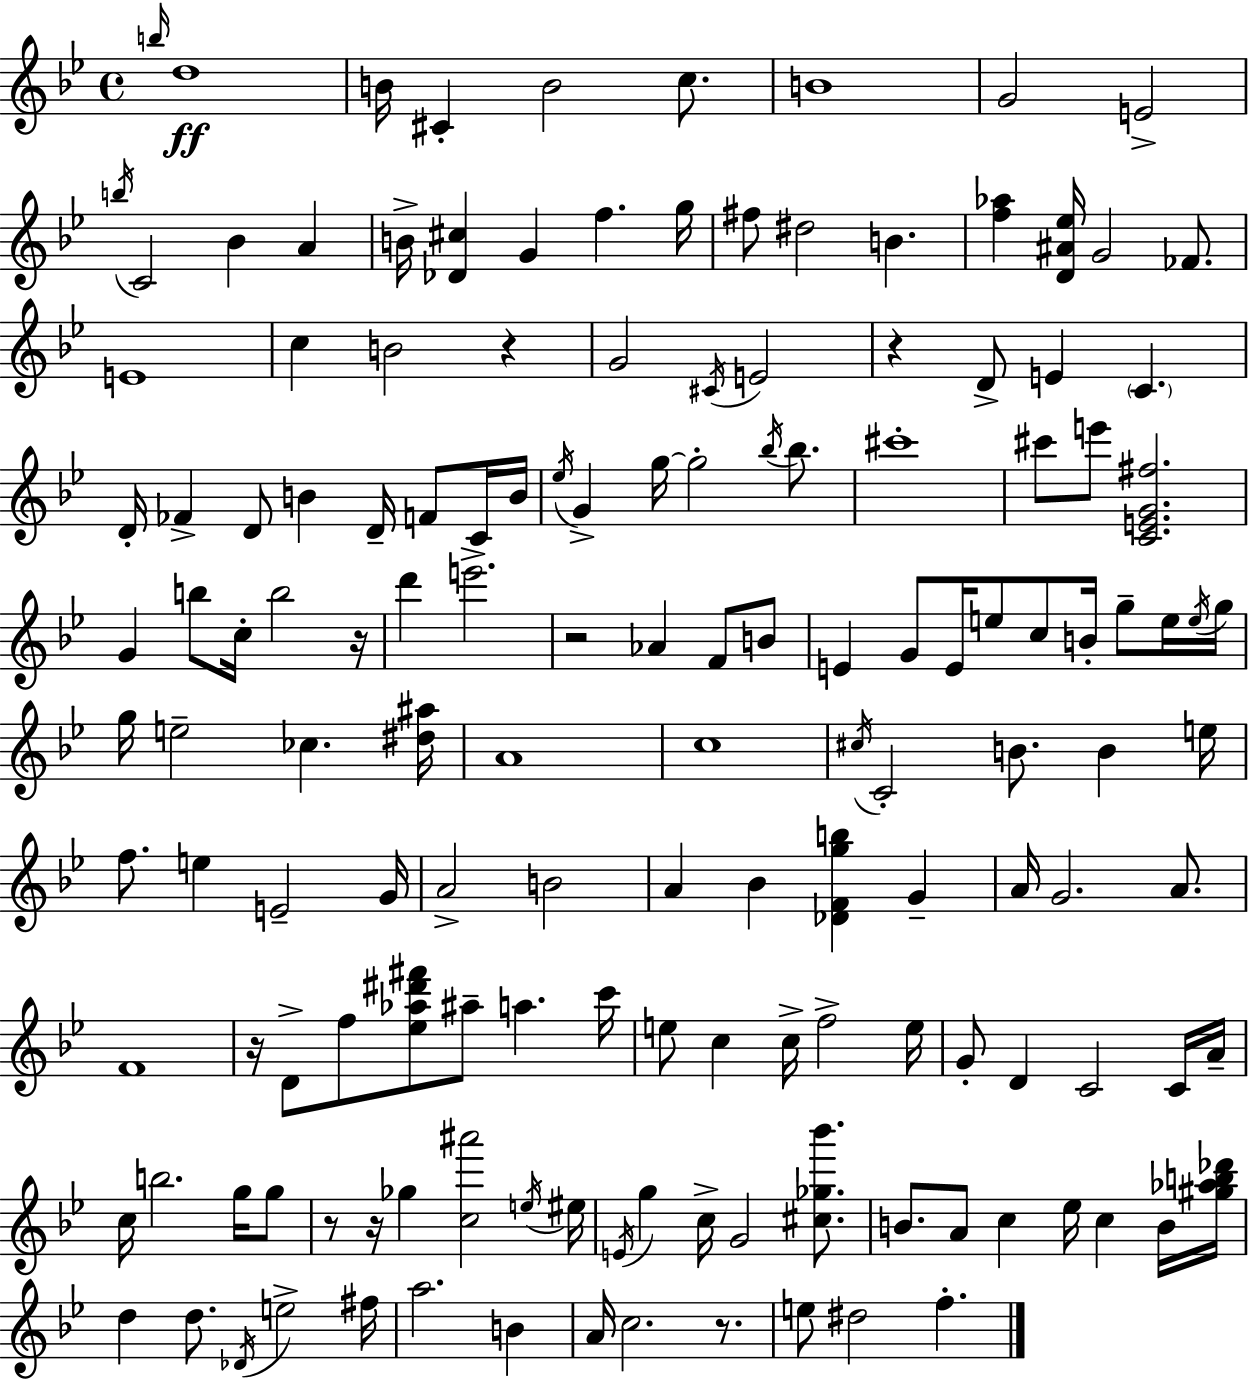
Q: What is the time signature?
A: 4/4